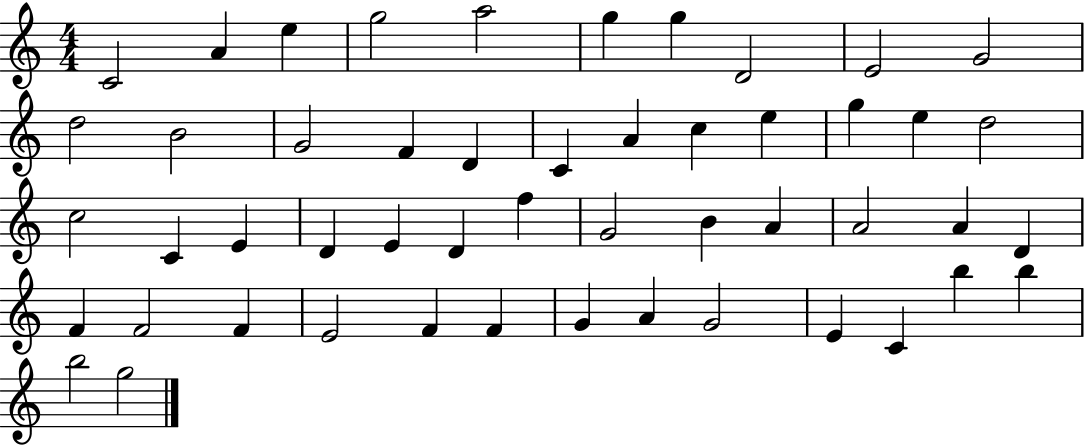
C4/h A4/q E5/q G5/h A5/h G5/q G5/q D4/h E4/h G4/h D5/h B4/h G4/h F4/q D4/q C4/q A4/q C5/q E5/q G5/q E5/q D5/h C5/h C4/q E4/q D4/q E4/q D4/q F5/q G4/h B4/q A4/q A4/h A4/q D4/q F4/q F4/h F4/q E4/h F4/q F4/q G4/q A4/q G4/h E4/q C4/q B5/q B5/q B5/h G5/h